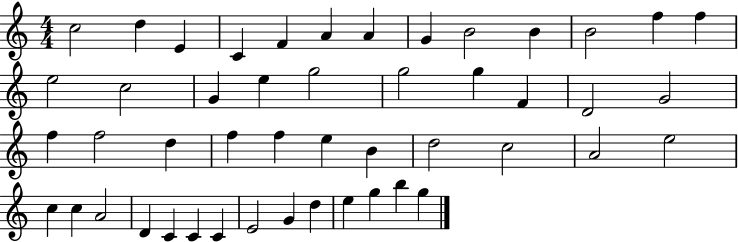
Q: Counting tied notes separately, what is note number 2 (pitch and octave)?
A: D5